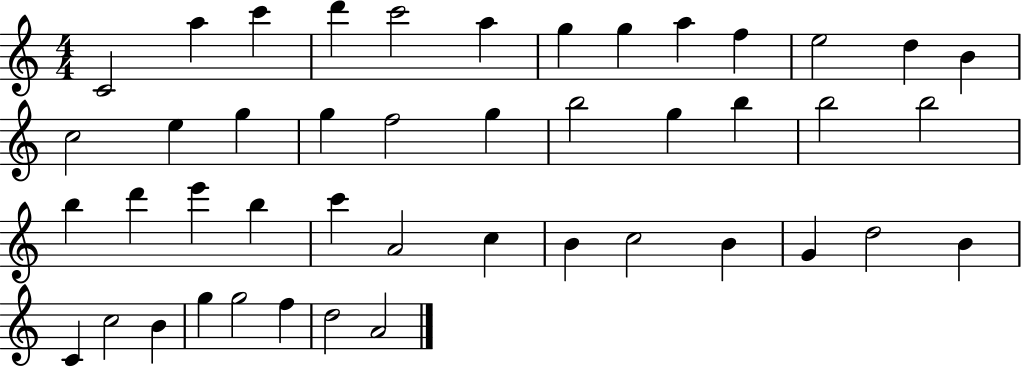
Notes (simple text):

C4/h A5/q C6/q D6/q C6/h A5/q G5/q G5/q A5/q F5/q E5/h D5/q B4/q C5/h E5/q G5/q G5/q F5/h G5/q B5/h G5/q B5/q B5/h B5/h B5/q D6/q E6/q B5/q C6/q A4/h C5/q B4/q C5/h B4/q G4/q D5/h B4/q C4/q C5/h B4/q G5/q G5/h F5/q D5/h A4/h